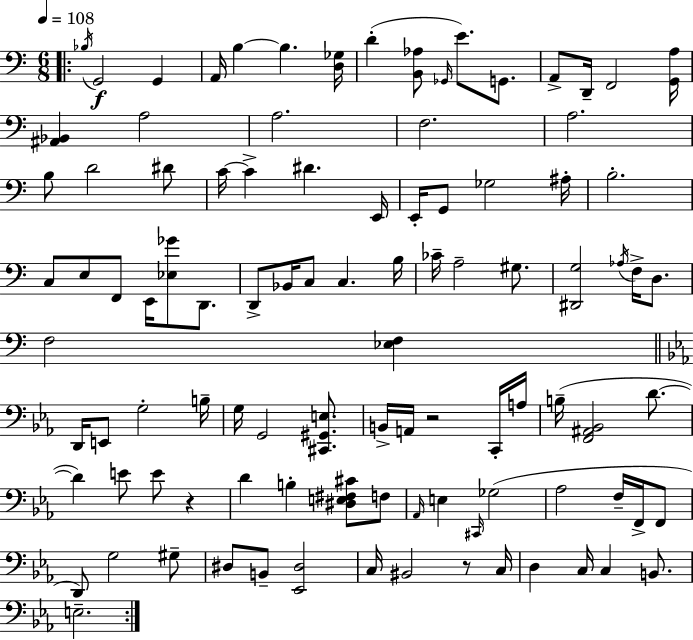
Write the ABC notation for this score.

X:1
T:
M:6/8
L:1/8
Q:1/4=108
K:C clef=bass
|: {/_B,/2} !f!G,,4 G,,2 | A,,/2 B,2- B,3 [D,_G,]/2 | (.D2 [B,,_A,] {_G,,/2} E3/2) =G,,3/2 | !accent!A,, !tenuto!D,,/2 F,,4 [G,,A,]/2 |
[^A,,_B,,]2 =A,4 | A,6 | F,6 | A,6 |
B, D4 ^D | C/2- !accent!C2 ^D3 E,,/2 | .E,,/2 G,, _G,4 .^A,/2 | .B,6 |
C, E, F,, E,,/2 [_E,_G] D,,3/2 | !accent!D,, _B,,/2 C, C,3 =B,/2 | !tenuto!_C/2 !tenuto!A,4 ^G,3/2 | [^D,,G,]4 {/_A,/2} !accent!F,/2 =D,3/2 |
F,4 [_E,F,]2 ||
K:Eb clef=bass
D,,/2 =E,, .G,4 !tenuto!=B,/2 | G,/2 G,,4 [^C,,^G,,=E,]3/2 | !accent!=B,,/2 =A,,/2 z4 .C,,/2 =A,/2 | (!tenuto!=B,/2 [F,,^A,,_B,,]4 D3/2- |
D2) =E =E z2 | D2 .=B,2 [^D,=E,^F,^C] =F, | {A,,/2} =E,2 {^C,,/2} (_G,4 | A,4 !tenuto!F,/2 !accent!F,,/2 F,, |
D,,) G,4 !tenuto!^G, | ^D, !tenuto!=B,, [E,,^D,]4 | C,/2 ^B,,4 z C,/2 | D,2 C,/2 C,2 =B,,3/2 |
!tenuto!=E,6 :|